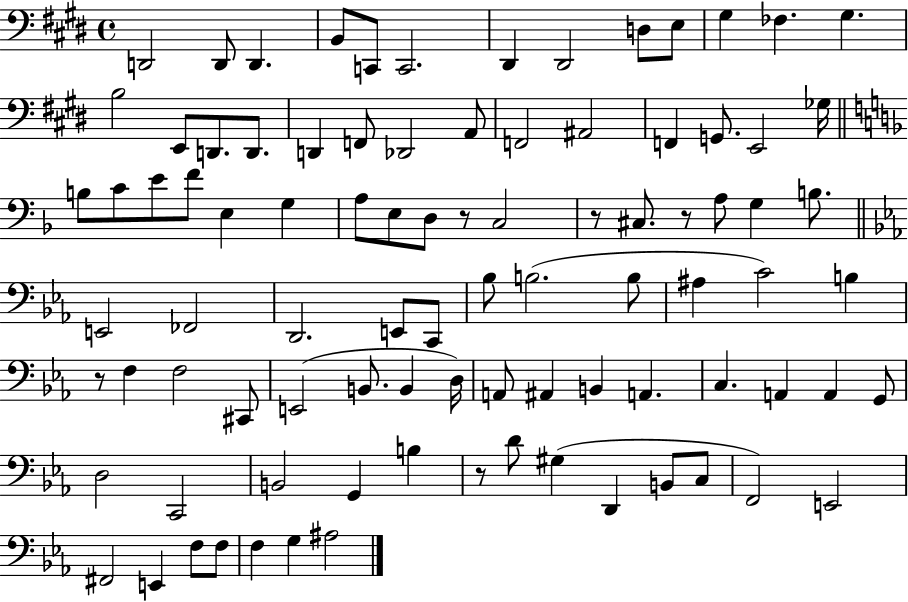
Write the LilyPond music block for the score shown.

{
  \clef bass
  \time 4/4
  \defaultTimeSignature
  \key e \major
  d,2 d,8 d,4. | b,8 c,8 c,2. | dis,4 dis,2 d8 e8 | gis4 fes4. gis4. | \break b2 e,8 d,8. d,8. | d,4 f,8 des,2 a,8 | f,2 ais,2 | f,4 g,8. e,2 ges16 | \break \bar "||" \break \key f \major b8 c'8 e'8 f'8 e4 g4 | a8 e8 d8 r8 c2 | r8 cis8. r8 a8 g4 b8. | \bar "||" \break \key ees \major e,2 fes,2 | d,2. e,8 c,8 | bes8 b2.( b8 | ais4 c'2) b4 | \break r8 f4 f2 cis,8 | e,2( b,8. b,4 d16) | a,8 ais,4 b,4 a,4. | c4. a,4 a,4 g,8 | \break d2 c,2 | b,2 g,4 b4 | r8 d'8 gis4( d,4 b,8 c8 | f,2) e,2 | \break fis,2 e,4 f8 f8 | f4 g4 ais2 | \bar "|."
}